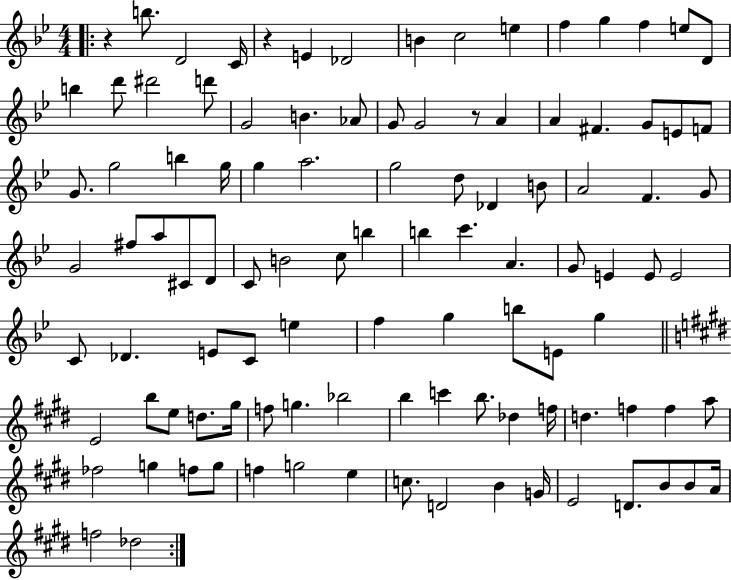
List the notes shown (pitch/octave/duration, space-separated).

R/q B5/e. D4/h C4/s R/q E4/q Db4/h B4/q C5/h E5/q F5/q G5/q F5/q E5/e D4/e B5/q D6/e D#6/h D6/e G4/h B4/q. Ab4/e G4/e G4/h R/e A4/q A4/q F#4/q. G4/e E4/e F4/e G4/e. G5/h B5/q G5/s G5/q A5/h. G5/h D5/e Db4/q B4/e A4/h F4/q. G4/e G4/h F#5/e A5/e C#4/e D4/e C4/e B4/h C5/e B5/q B5/q C6/q. A4/q. G4/e E4/q E4/e E4/h C4/e Db4/q. E4/e C4/e E5/q F5/q G5/q B5/e E4/e G5/q E4/h B5/e E5/e D5/e. G#5/s F5/e G5/q. Bb5/h B5/q C6/q B5/e. Db5/q F5/s D5/q. F5/q F5/q A5/e Fb5/h G5/q F5/e G5/e F5/q G5/h E5/q C5/e. D4/h B4/q G4/s E4/h D4/e. B4/e B4/e A4/s F5/h Db5/h